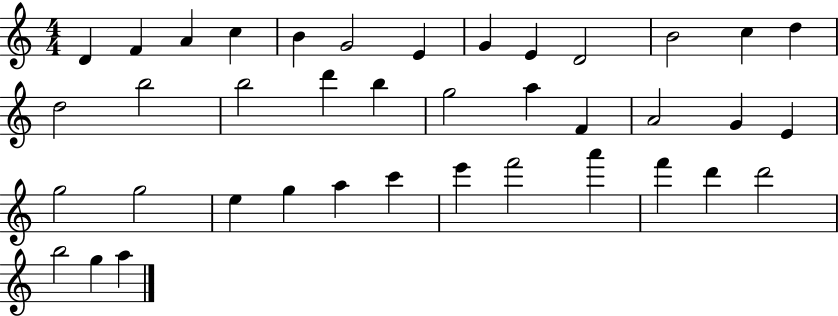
{
  \clef treble
  \numericTimeSignature
  \time 4/4
  \key c \major
  d'4 f'4 a'4 c''4 | b'4 g'2 e'4 | g'4 e'4 d'2 | b'2 c''4 d''4 | \break d''2 b''2 | b''2 d'''4 b''4 | g''2 a''4 f'4 | a'2 g'4 e'4 | \break g''2 g''2 | e''4 g''4 a''4 c'''4 | e'''4 f'''2 a'''4 | f'''4 d'''4 d'''2 | \break b''2 g''4 a''4 | \bar "|."
}